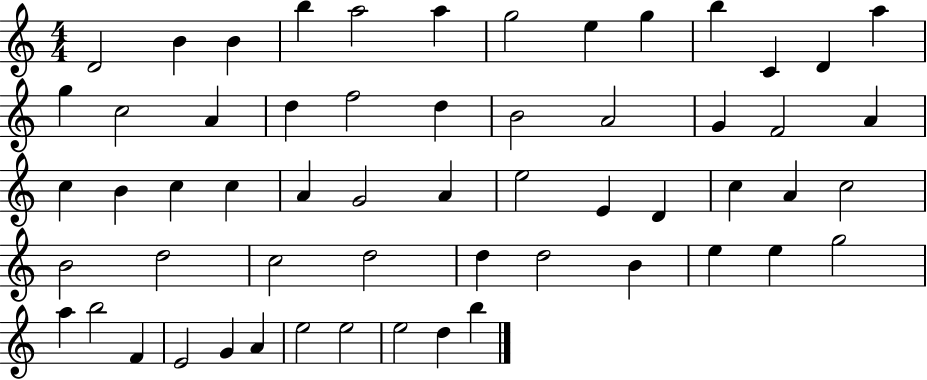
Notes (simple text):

D4/h B4/q B4/q B5/q A5/h A5/q G5/h E5/q G5/q B5/q C4/q D4/q A5/q G5/q C5/h A4/q D5/q F5/h D5/q B4/h A4/h G4/q F4/h A4/q C5/q B4/q C5/q C5/q A4/q G4/h A4/q E5/h E4/q D4/q C5/q A4/q C5/h B4/h D5/h C5/h D5/h D5/q D5/h B4/q E5/q E5/q G5/h A5/q B5/h F4/q E4/h G4/q A4/q E5/h E5/h E5/h D5/q B5/q